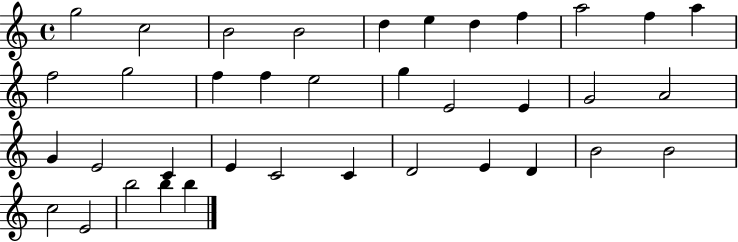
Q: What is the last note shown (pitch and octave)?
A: B5